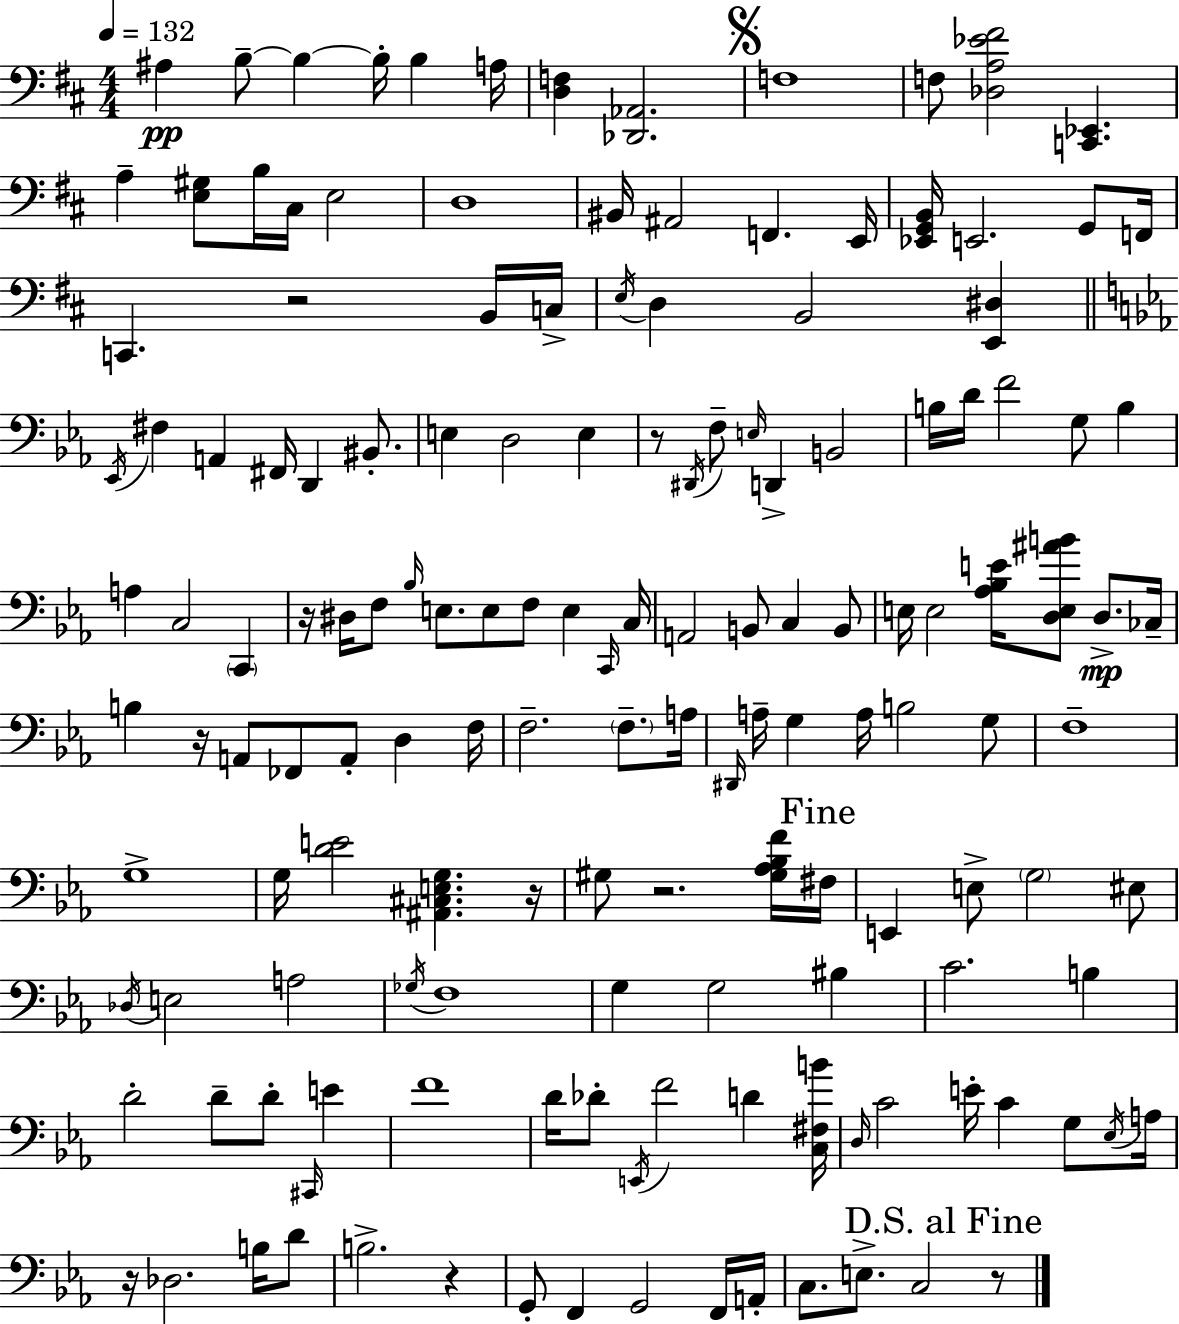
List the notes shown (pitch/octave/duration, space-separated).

A#3/q B3/e B3/q B3/s B3/q A3/s [D3,F3]/q [Db2,Ab2]/h. F3/w F3/e [Db3,A3,Eb4,F#4]/h [C2,Eb2]/q. A3/q [E3,G#3]/e B3/s C#3/s E3/h D3/w B#2/s A#2/h F2/q. E2/s [Eb2,G2,B2]/s E2/h. G2/e F2/s C2/q. R/h B2/s C3/s {E3/s} D3/q B2/h [E2,D#3]/q {Eb2/s} F#3/q A2/q F#2/s D2/q B#2/e. E3/q D3/h E3/q R/e {D#2/s} F3/e {E3/s} D2/q B2/h B3/s D4/s F4/h G3/e B3/q A3/q C3/h C2/q R/s D#3/s F3/e {Bb3/s} E3/e. E3/e F3/e E3/q {C2/s} C3/s A2/h B2/e C3/q B2/e E3/s E3/h [Ab3,Bb3,E4]/s [D3,E3,A#4,B4]/e D3/e. Cb3/s B3/q R/s A2/e Fb2/e A2/e D3/q F3/s F3/h. F3/e. A3/s {D#2/s} A3/s G3/q A3/s B3/h G3/e F3/w G3/w G3/s [D4,E4]/h [A#2,C#3,E3,G3]/q. R/s G#3/e R/h. [G#3,Ab3,Bb3,F4]/s F#3/s E2/q E3/e G3/h E#3/e {Db3/s} E3/h A3/h {Gb3/s} F3/w G3/q G3/h B#3/q C4/h. B3/q D4/h D4/e D4/e {C#2/s} E4/q F4/w D4/s Db4/e {E2/s} F4/h D4/q [C3,F#3,B4]/s {D3/s} C4/h E4/s C4/q G3/e {Eb3/s} A3/s R/s Db3/h. B3/s D4/e B3/h. R/q G2/e F2/q G2/h F2/s A2/s C3/e. E3/e. C3/h R/e